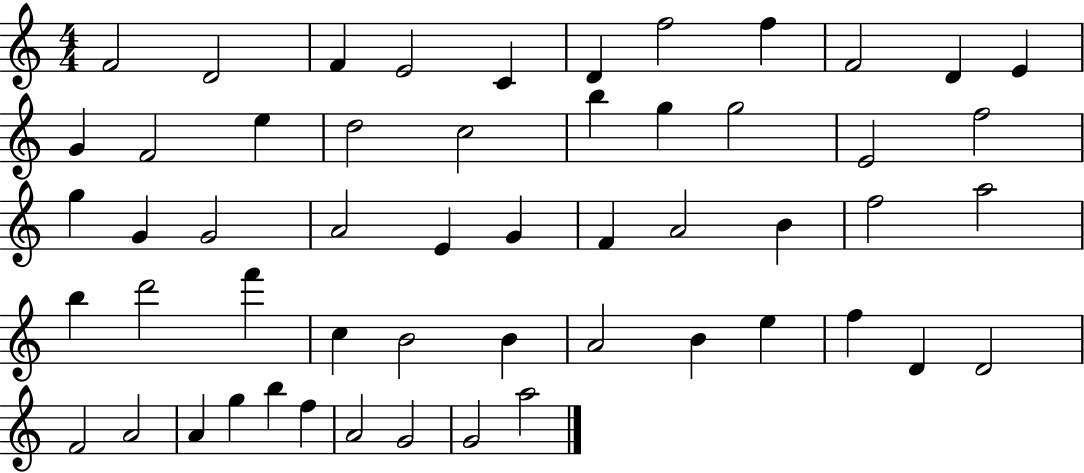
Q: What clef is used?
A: treble